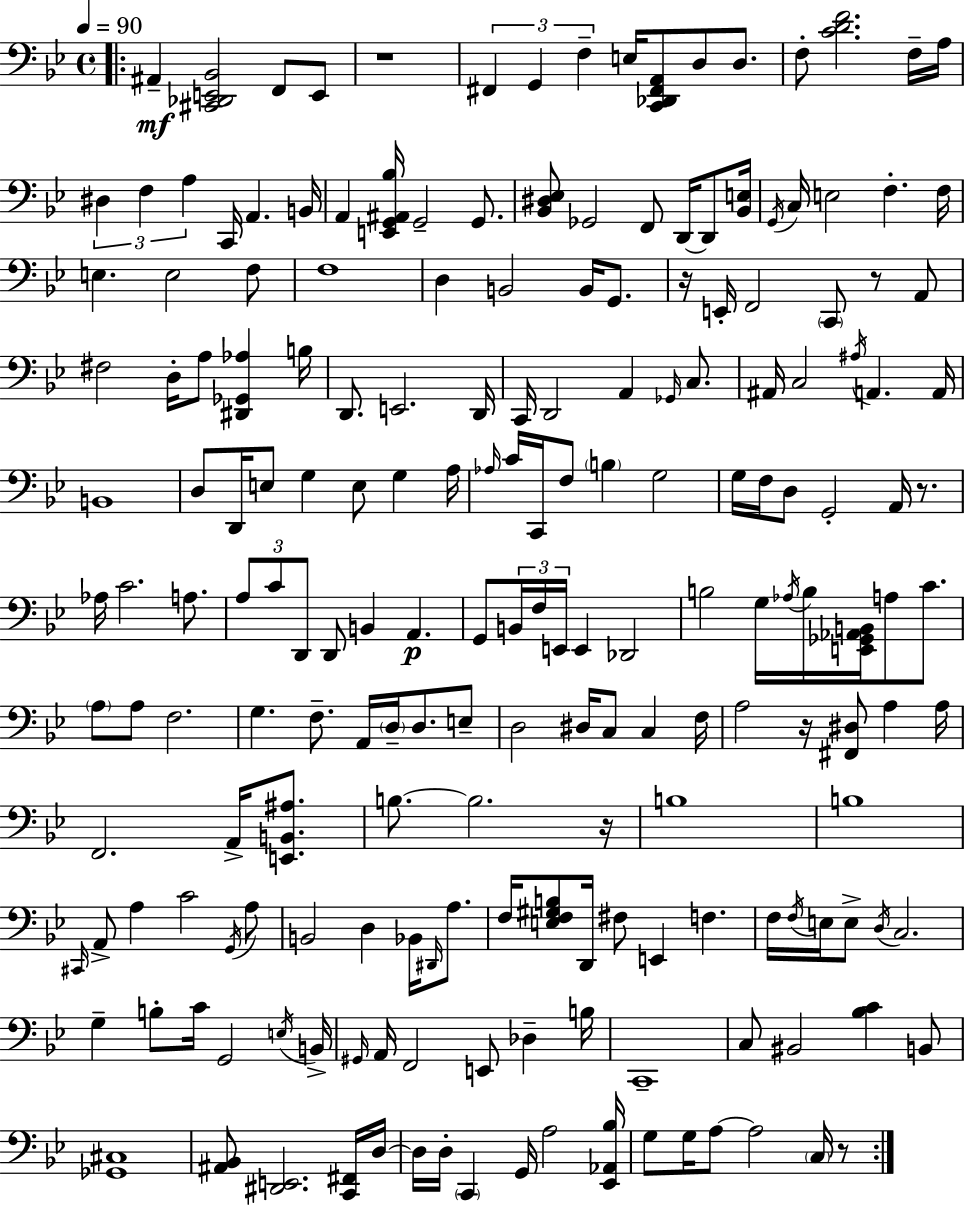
A#2/q [C#2,Db2,E2,Bb2]/h F2/e E2/e R/w 3(F#2/q G2/q F3/q) E3/s [C2,Db2,F#2,A2]/e D3/e D3/e. F3/e [C4,D4,F4]/h. F3/s A3/s 3(D#3/q F3/q A3/q) C2/s A2/q. B2/s A2/q [E2,G2,A#2,Bb3]/s G2/h G2/e. [Bb2,D#3,Eb3]/e Gb2/h F2/e D2/s D2/e [Bb2,E3]/s {G2/s} C3/s E3/h F3/q. F3/s E3/q. E3/h F3/e F3/w D3/q B2/h B2/s G2/e. R/s E2/s F2/h C2/e R/e A2/e F#3/h D3/s A3/e [D#2,Gb2,Ab3]/q B3/s D2/e. E2/h. D2/s C2/s D2/h A2/q {Gb2/s} C3/e. A#2/s C3/h {A#3/s} A2/q. A2/s B2/w D3/e D2/s E3/e G3/q E3/e G3/q A3/s {Ab3/s} C4/s C2/s F3/e B3/q G3/h G3/s F3/s D3/e G2/h A2/s R/e. Ab3/s C4/h. A3/e. 3(A3/e C4/e D2/e) D2/e B2/q A2/q. G2/e 3(B2/s F3/s E2/s) E2/q Db2/h B3/h G3/s {Ab3/s} B3/s [E2,Gb2,Ab2,B2]/s A3/e C4/e. A3/e A3/e F3/h. G3/q. F3/e. A2/s D3/s D3/e. E3/e D3/h D#3/s C3/e C3/q F3/s A3/h R/s [F#2,D#3]/e A3/q A3/s F2/h. A2/s [E2,B2,A#3]/e. B3/e. B3/h. R/s B3/w B3/w {C#2/s} A2/e A3/q C4/h {G2/s} A3/e B2/h D3/q Bb2/s {D#2/s} A3/e. F3/s [E3,F3,G#3,B3]/e D2/s F#3/e E2/q F3/q. F3/s {F3/s} E3/s E3/e {D3/s} C3/h. G3/q B3/e C4/s G2/h {E3/s} B2/s {G#2/s} A2/s F2/h E2/e Db3/q B3/s C2/w C3/e B#2/h [Bb3,C4]/q B2/e [Gb2,C#3]/w [A#2,Bb2]/e [D#2,E2]/h. [C2,F#2]/s D3/s D3/s D3/s C2/q G2/s A3/h [Eb2,Ab2,Bb3]/s G3/e G3/s A3/e A3/h C3/s R/e